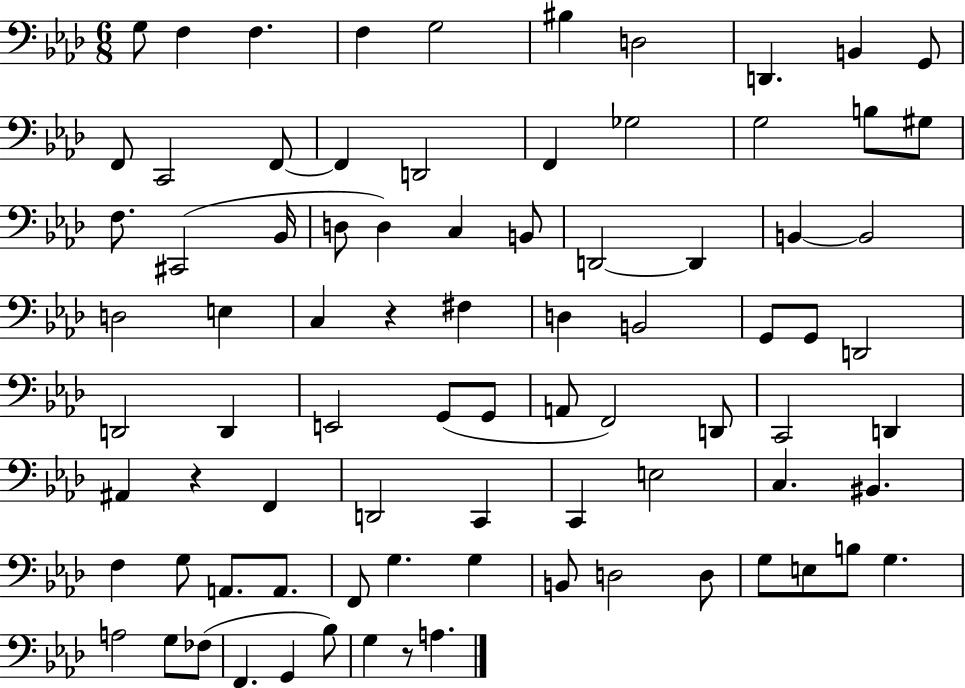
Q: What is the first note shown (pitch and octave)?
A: G3